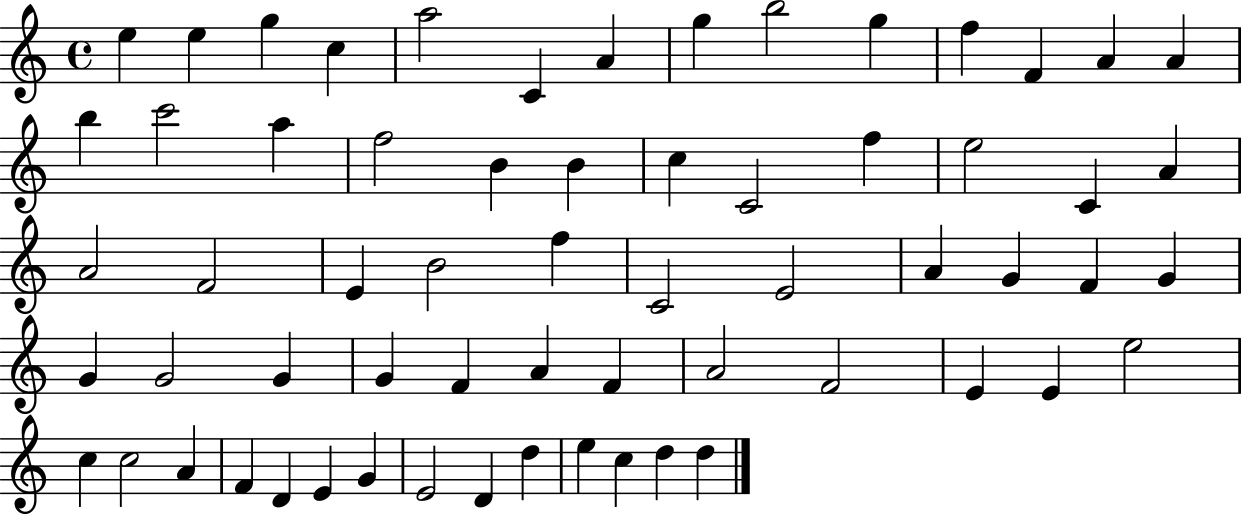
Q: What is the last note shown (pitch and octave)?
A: D5